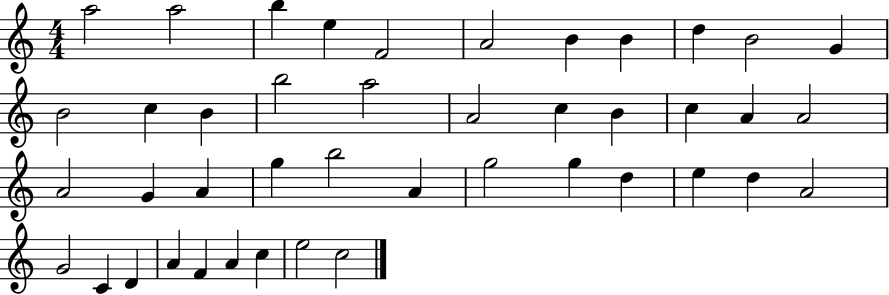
X:1
T:
M:4/4
L:1/8
K:C
a4 a4 | b2 e2 F4 | A4 B2 B2 | d2 B4 G2 |
B4 c2 B2 | b4 a4 | A4 c2 B2 | c2 A2 A4 |
A4 G2 A2 | g2 b4 A2 | g4 g2 d2 | e2 d2 A4 |
G4 C2 D2 | A2 F2 A2 c2 | e4 c4 |]